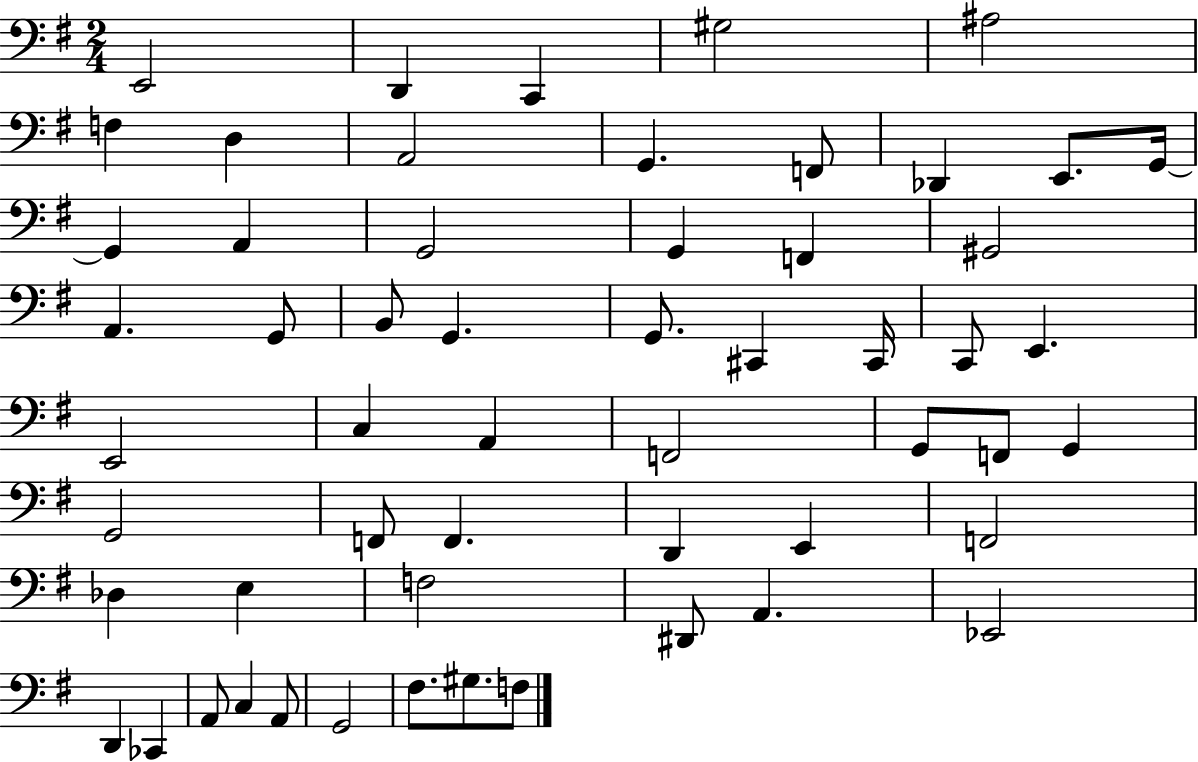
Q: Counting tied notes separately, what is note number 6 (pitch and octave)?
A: F3